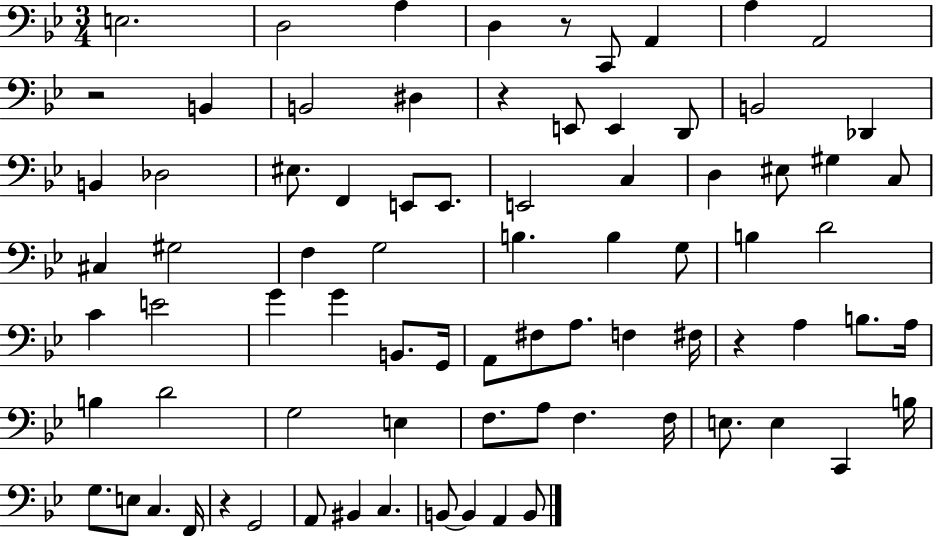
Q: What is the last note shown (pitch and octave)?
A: B2